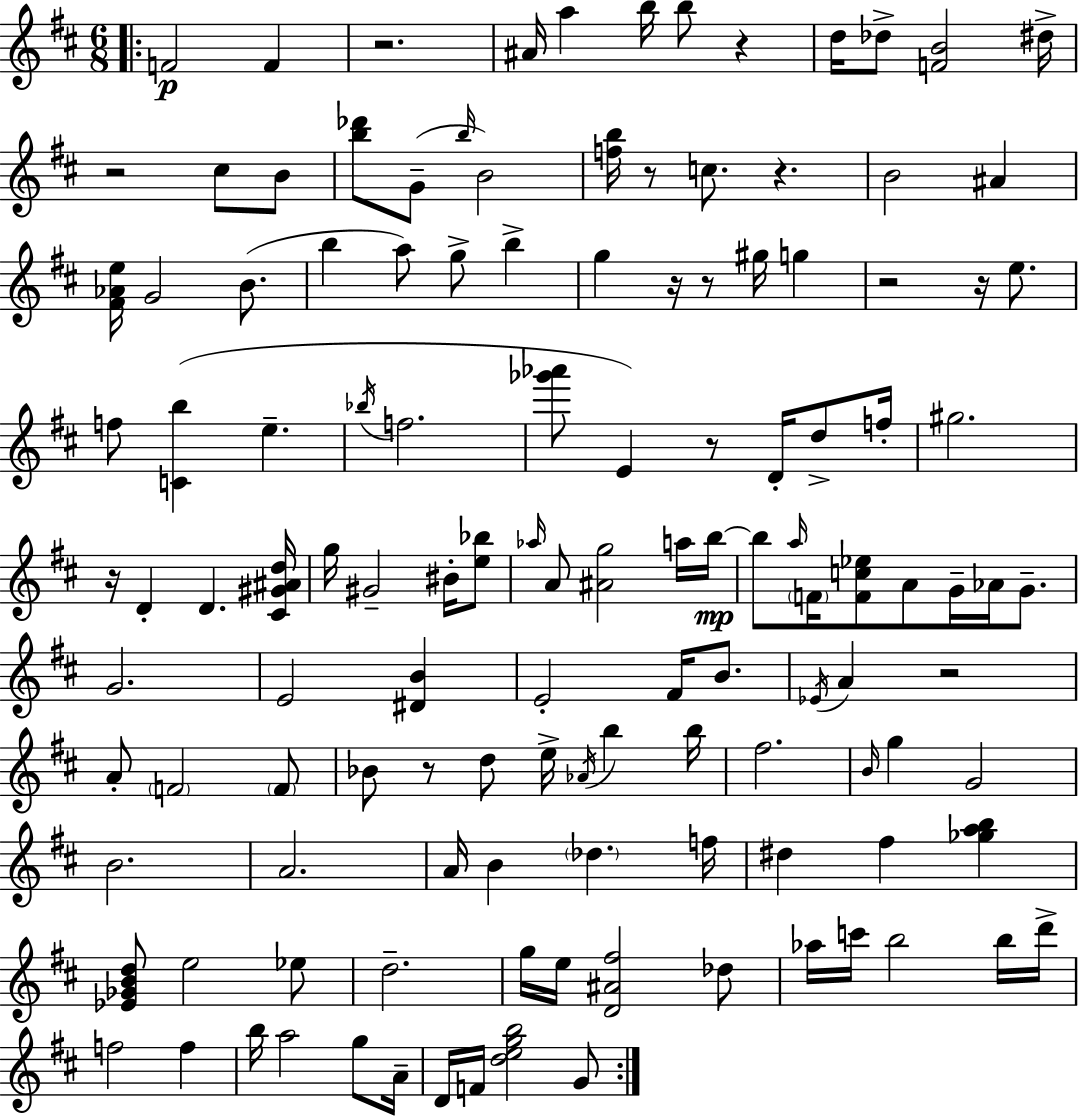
F4/h F4/q R/h. A#4/s A5/q B5/s B5/e R/q D5/s Db5/e [F4,B4]/h D#5/s R/h C#5/e B4/e [B5,Db6]/e G4/e {B5/s} B4/h [F5,B5]/s R/e C5/e. R/q. B4/h A#4/q [F#4,Ab4,E5]/s G4/h B4/e. B5/q A5/e G5/e B5/q G5/q R/s R/e G#5/s G5/q R/h R/s E5/e. F5/e [C4,B5]/q E5/q. {Bb5/s} F5/h. [Gb6,Ab6]/e E4/q R/e D4/s D5/e F5/s G#5/h. R/s D4/q D4/q. [C#4,G#4,A#4,D5]/s G5/s G#4/h B#4/s [E5,Bb5]/e {Ab5/s} A4/e [A#4,G5]/h A5/s B5/s B5/e {A5/s} F4/s [F4,C5,Eb5]/e A4/e G4/s Ab4/s G4/e. G4/h. E4/h [D#4,B4]/q E4/h F#4/s B4/e. {Eb4/s} A4/q R/h A4/e F4/h F4/e Bb4/e R/e D5/e E5/s {Ab4/s} B5/q B5/s F#5/h. {B4/s} G5/q G4/h B4/h. A4/h. A4/s B4/q Db5/q. F5/s D#5/q F#5/q [Gb5,A5,B5]/q [Eb4,Gb4,B4,D5]/e E5/h Eb5/e D5/h. G5/s E5/s [D4,A#4,F#5]/h Db5/e Ab5/s C6/s B5/h B5/s D6/s F5/h F5/q B5/s A5/h G5/e A4/s D4/s F4/s [D5,E5,G5,B5]/h G4/e